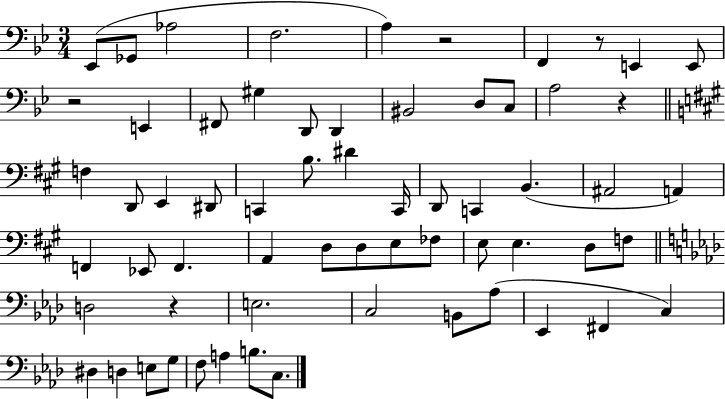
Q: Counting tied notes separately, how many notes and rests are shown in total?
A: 63